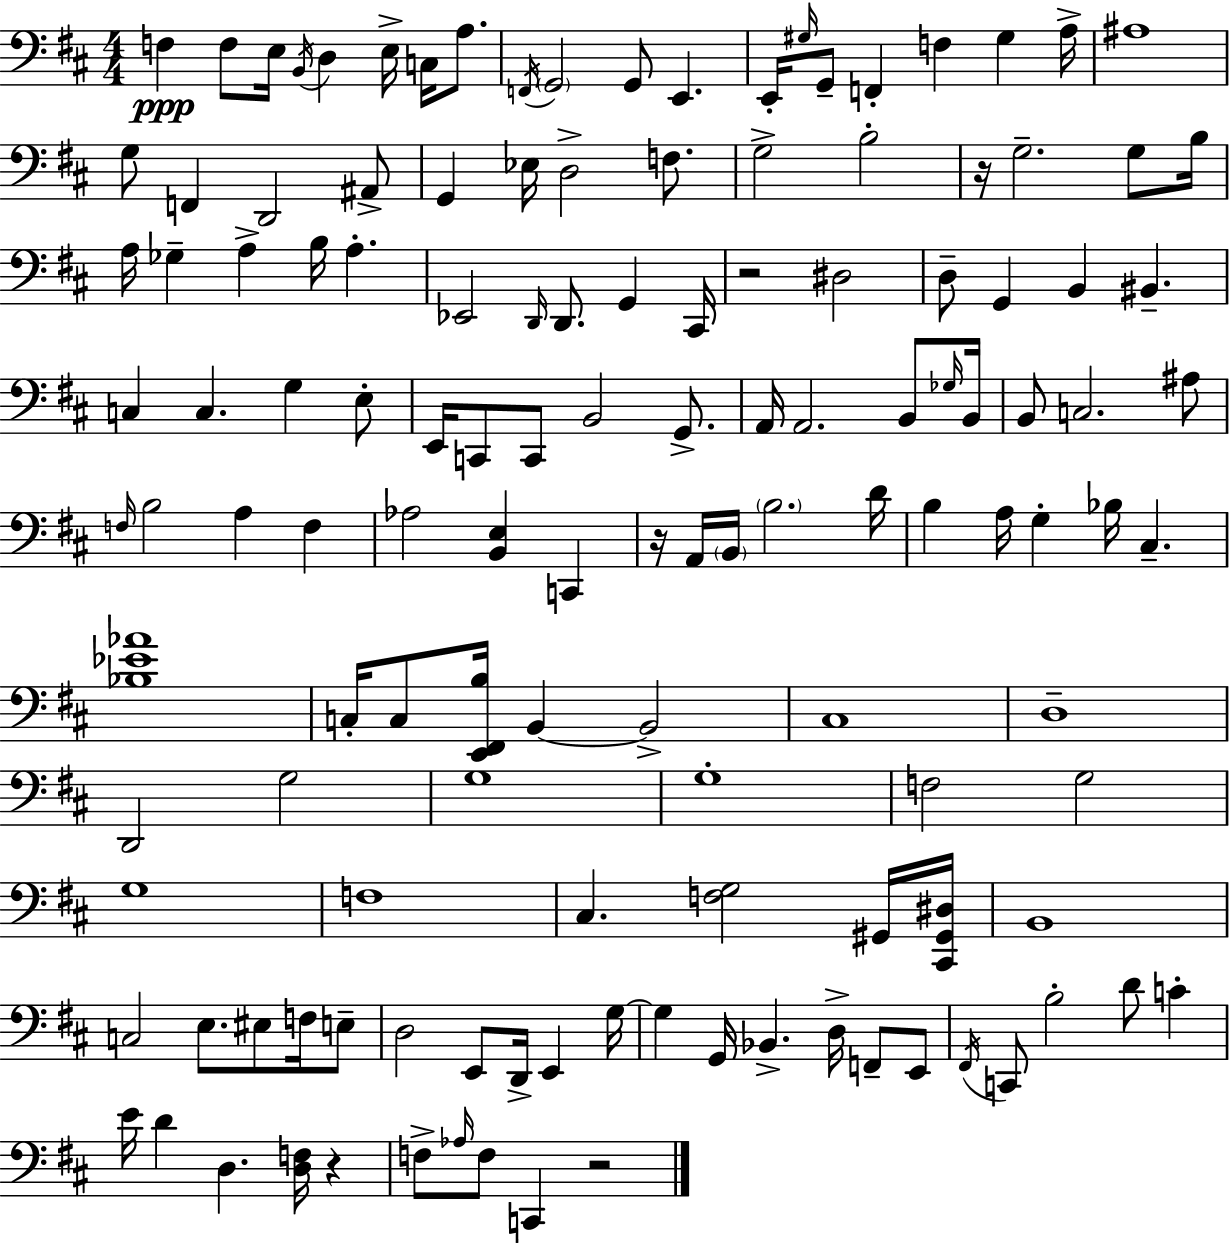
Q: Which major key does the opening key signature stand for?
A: D major